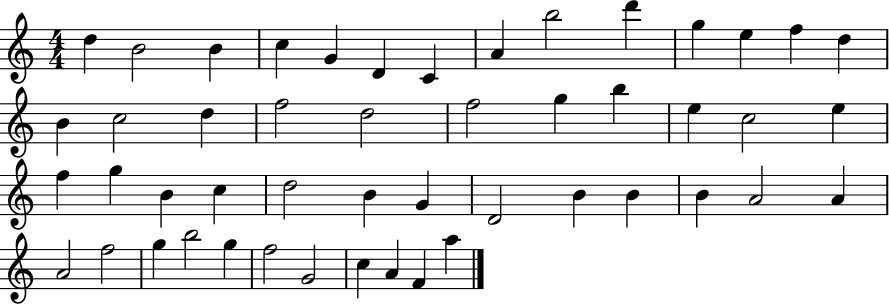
D5/q B4/h B4/q C5/q G4/q D4/q C4/q A4/q B5/h D6/q G5/q E5/q F5/q D5/q B4/q C5/h D5/q F5/h D5/h F5/h G5/q B5/q E5/q C5/h E5/q F5/q G5/q B4/q C5/q D5/h B4/q G4/q D4/h B4/q B4/q B4/q A4/h A4/q A4/h F5/h G5/q B5/h G5/q F5/h G4/h C5/q A4/q F4/q A5/q